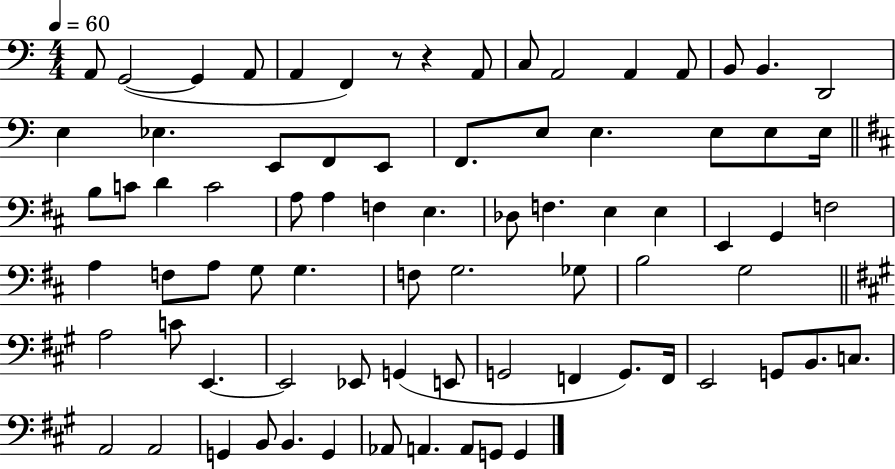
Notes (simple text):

A2/e G2/h G2/q A2/e A2/q F2/q R/e R/q A2/e C3/e A2/h A2/q A2/e B2/e B2/q. D2/h E3/q Eb3/q. E2/e F2/e E2/e F2/e. E3/e E3/q. E3/e E3/e E3/s B3/e C4/e D4/q C4/h A3/e A3/q F3/q E3/q. Db3/e F3/q. E3/q E3/q E2/q G2/q F3/h A3/q F3/e A3/e G3/e G3/q. F3/e G3/h. Gb3/e B3/h G3/h A3/h C4/e E2/q. E2/h Eb2/e G2/q E2/e G2/h F2/q G2/e. F2/s E2/h G2/e B2/e. C3/e. A2/h A2/h G2/q B2/e B2/q. G2/q Ab2/e A2/q. A2/e G2/e G2/q